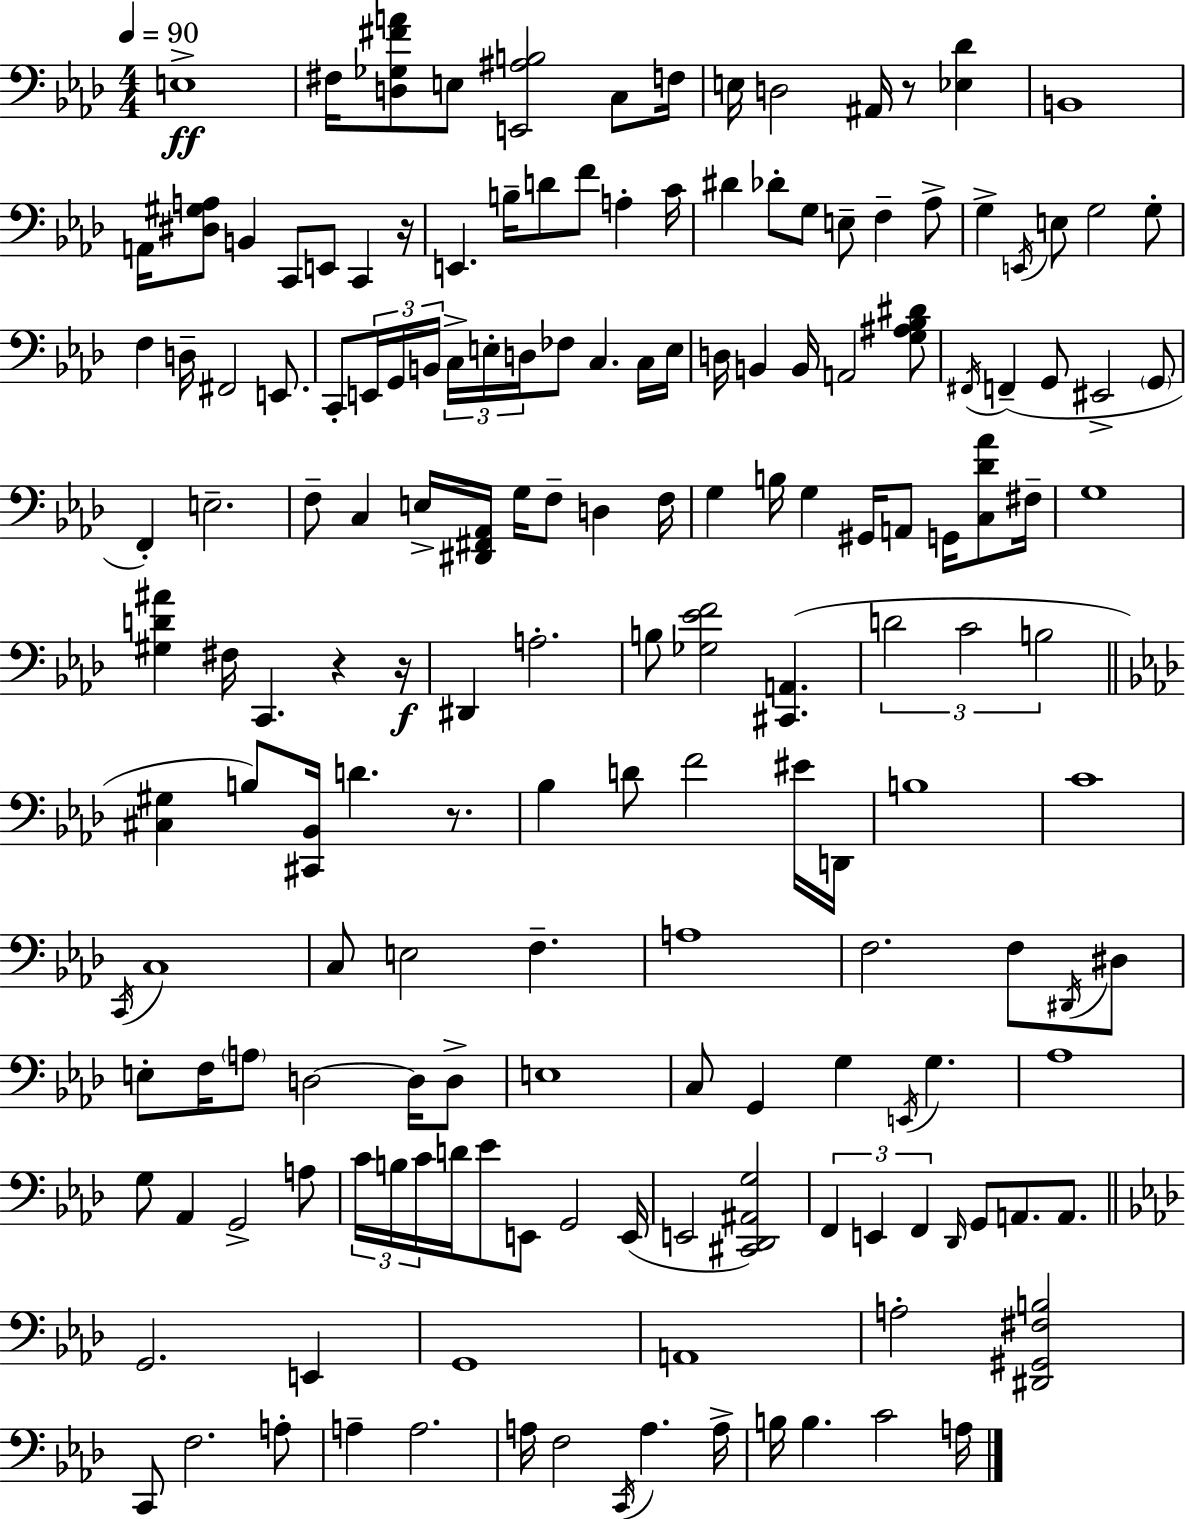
X:1
T:
M:4/4
L:1/8
Q:1/4=90
K:Fm clef=bass
!ff!!accent!=E,8 | ^F,/2 [=D,_G,^F=A] =E, [=E,,^A,=B,]4 C, =F,/2 | =E,/2 =D,4 ^A,,/2 z [_E,_D]2 | =B,,8 |
=A,,/2 [^D,^G,=A,] =B,,2 C,, =E,, C,,2 z/2 | =E,,3 !tenuto!=B,/2 =D F .=A,2 C/2 | ^D2 ._D G, !tenuto!=E, !tenuto!F,2 !accent!A, | !accent!G,2 {/=E,,/2} =E, G,4 .G, |
F,2 !tenuto!=D,/2 ^F,,4 =E,,3/2 | .C,, (3=E,,/2 G,,/2 =B,,/2 (3!accent!C,/2 .=E,/2 =D,/2 _F, C,3 C,/2 =E,/2 | =D,/2 =B,,2 =B,,/2 =A,,4 [G,^A,_B,^D] | {/^F,,/2} (!tenuto!=F,,2 G,, !accent!^E,,4 G,, |
.F,,2) !tenuto!=E,6 | !tenuto!F, C,2 !accent!=E,/2 [^D,,^F,,A,,]/2 G,/2 !tenuto!=F, =D,2 =F,/2 | G,2 =B,/2 G,2 ^G,,/2 =A,, =G,,/2 [C,D_A] !tenuto!^F,/2 | G,8 |
[^G,=D^A]2 ^F,/2 C,,3 z2 !f!z/2 | ^D,,2 .=A,6 | =B, [_G,EF]4 ([^C,,=A,,]3 | (3=D4 C4 =B,4 ||
K:Ab clef=bass
[^C,^G,]2 =B,) [^C,,_B,,]/2 =D3 z3/2 | B,2 =D F4 ^E/2 =D,,/2 | =B,8 | C8 |
{/C,,/2} C,8 | C, =E,4 !tenuto!F,3 | =A,8 | F,6 F, {/^D,,/2} ^D, |
.=E, F,/2 =A, =D,4- =D,/2 !accent!=D, | =E,8 | C, G,,2 G,2 {/=E,,/2} G,3 | A,8 |
G, A,,2 !accent!G,,4 =A, | (3C/2 =B,/2 C/2 =D/2 E =E,, G,,4 (=E,,/2 | =E,,4 [^C,,D,,^A,,G,]4) | (3F,,2 =E,,2 F,,2 {D,,/2} G,, =A,,3/2 =A,,3/2 ||
K:Fm clef=bass
G,,6 =E,,2 | G,,8 | =A,,8 | .=A,4 [^D,,^G,,^F,=B,]4 |
C,, F,6 .=A, | !tenuto!=A,2 =A,6 | =A,/2 F,4 {/C,,/2} =A,3 !accent!=A,/2 | =B,/2 =B,3 C4 =A,/2 |]